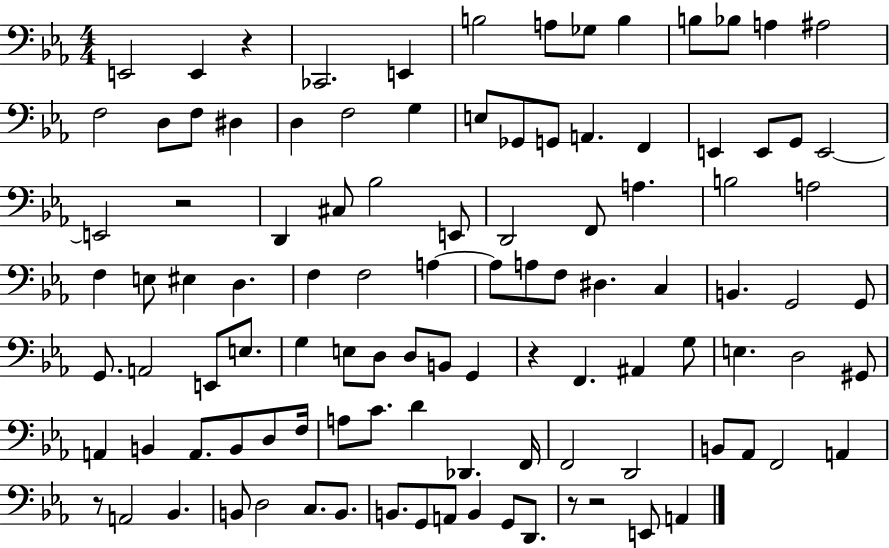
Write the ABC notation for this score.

X:1
T:
M:4/4
L:1/8
K:Eb clef=bass
=E,,4 =E,,2 z2 | _C,,6 =E,,2 | =B,4 =A, _G, =B,2 | =B, _B, =A,2 ^A,4 |
F,4 D, F, ^D,2 | D,2 F,4 G,2 | =E, _G,, =G,, =A,,3 F,,2 | =E,,2 =E,, G,, =E,,4- |
=E,,4 z4 | D,,2 ^C, B,4 =E,, | D,,4 F,, =A,3 | =B,4 =A,4 |
F,2 =E, ^E,2 D,3 | F,2 F,4 =A,2- | =A, =A, F, ^D,3 C,2 | =B,,3 G,,4 G,, |
G,,3/2 =A,,4 =E,, =E,3/2 | G,2 =E, D, D, =B,, G,,2 | z2 F,,3 ^A,,2 G, | =E,3 D,4 ^G,, |
=A,,2 =B,,2 =A,,3/2 =B,, D, F,/2 | =A, C3/2 D2 _D,,3 F,,/2 | F,,4 D,,4 | =B,, A,, F,,4 =A,,2 |
z =A,,4 B,,3 | =B,, D,4 C,3/2 =B,,3/2 | =B,,3/2 G,, =A,, =B,,2 G,, D,,3/2 | z z4 =E,, =A,,2 |]